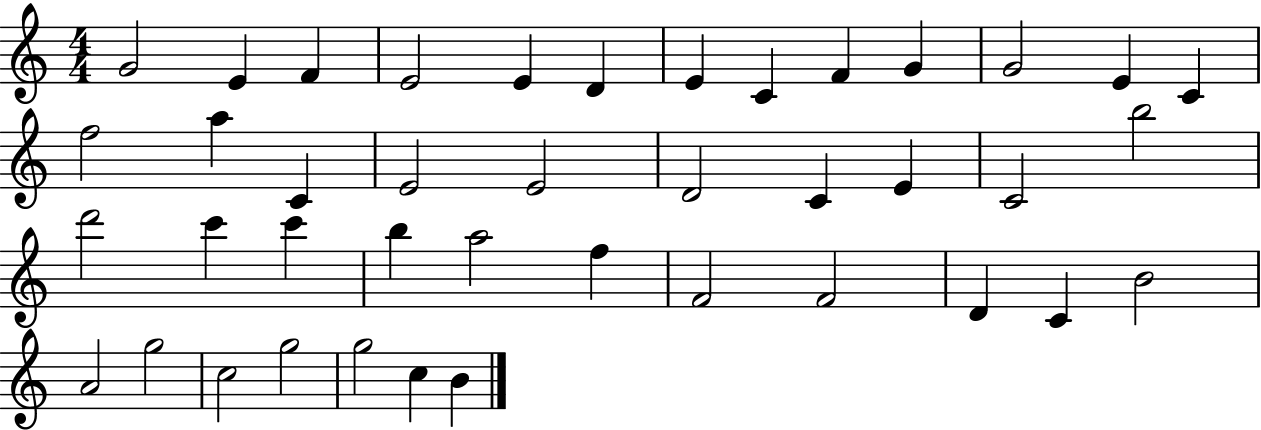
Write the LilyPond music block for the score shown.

{
  \clef treble
  \numericTimeSignature
  \time 4/4
  \key c \major
  g'2 e'4 f'4 | e'2 e'4 d'4 | e'4 c'4 f'4 g'4 | g'2 e'4 c'4 | \break f''2 a''4 c'4 | e'2 e'2 | d'2 c'4 e'4 | c'2 b''2 | \break d'''2 c'''4 c'''4 | b''4 a''2 f''4 | f'2 f'2 | d'4 c'4 b'2 | \break a'2 g''2 | c''2 g''2 | g''2 c''4 b'4 | \bar "|."
}